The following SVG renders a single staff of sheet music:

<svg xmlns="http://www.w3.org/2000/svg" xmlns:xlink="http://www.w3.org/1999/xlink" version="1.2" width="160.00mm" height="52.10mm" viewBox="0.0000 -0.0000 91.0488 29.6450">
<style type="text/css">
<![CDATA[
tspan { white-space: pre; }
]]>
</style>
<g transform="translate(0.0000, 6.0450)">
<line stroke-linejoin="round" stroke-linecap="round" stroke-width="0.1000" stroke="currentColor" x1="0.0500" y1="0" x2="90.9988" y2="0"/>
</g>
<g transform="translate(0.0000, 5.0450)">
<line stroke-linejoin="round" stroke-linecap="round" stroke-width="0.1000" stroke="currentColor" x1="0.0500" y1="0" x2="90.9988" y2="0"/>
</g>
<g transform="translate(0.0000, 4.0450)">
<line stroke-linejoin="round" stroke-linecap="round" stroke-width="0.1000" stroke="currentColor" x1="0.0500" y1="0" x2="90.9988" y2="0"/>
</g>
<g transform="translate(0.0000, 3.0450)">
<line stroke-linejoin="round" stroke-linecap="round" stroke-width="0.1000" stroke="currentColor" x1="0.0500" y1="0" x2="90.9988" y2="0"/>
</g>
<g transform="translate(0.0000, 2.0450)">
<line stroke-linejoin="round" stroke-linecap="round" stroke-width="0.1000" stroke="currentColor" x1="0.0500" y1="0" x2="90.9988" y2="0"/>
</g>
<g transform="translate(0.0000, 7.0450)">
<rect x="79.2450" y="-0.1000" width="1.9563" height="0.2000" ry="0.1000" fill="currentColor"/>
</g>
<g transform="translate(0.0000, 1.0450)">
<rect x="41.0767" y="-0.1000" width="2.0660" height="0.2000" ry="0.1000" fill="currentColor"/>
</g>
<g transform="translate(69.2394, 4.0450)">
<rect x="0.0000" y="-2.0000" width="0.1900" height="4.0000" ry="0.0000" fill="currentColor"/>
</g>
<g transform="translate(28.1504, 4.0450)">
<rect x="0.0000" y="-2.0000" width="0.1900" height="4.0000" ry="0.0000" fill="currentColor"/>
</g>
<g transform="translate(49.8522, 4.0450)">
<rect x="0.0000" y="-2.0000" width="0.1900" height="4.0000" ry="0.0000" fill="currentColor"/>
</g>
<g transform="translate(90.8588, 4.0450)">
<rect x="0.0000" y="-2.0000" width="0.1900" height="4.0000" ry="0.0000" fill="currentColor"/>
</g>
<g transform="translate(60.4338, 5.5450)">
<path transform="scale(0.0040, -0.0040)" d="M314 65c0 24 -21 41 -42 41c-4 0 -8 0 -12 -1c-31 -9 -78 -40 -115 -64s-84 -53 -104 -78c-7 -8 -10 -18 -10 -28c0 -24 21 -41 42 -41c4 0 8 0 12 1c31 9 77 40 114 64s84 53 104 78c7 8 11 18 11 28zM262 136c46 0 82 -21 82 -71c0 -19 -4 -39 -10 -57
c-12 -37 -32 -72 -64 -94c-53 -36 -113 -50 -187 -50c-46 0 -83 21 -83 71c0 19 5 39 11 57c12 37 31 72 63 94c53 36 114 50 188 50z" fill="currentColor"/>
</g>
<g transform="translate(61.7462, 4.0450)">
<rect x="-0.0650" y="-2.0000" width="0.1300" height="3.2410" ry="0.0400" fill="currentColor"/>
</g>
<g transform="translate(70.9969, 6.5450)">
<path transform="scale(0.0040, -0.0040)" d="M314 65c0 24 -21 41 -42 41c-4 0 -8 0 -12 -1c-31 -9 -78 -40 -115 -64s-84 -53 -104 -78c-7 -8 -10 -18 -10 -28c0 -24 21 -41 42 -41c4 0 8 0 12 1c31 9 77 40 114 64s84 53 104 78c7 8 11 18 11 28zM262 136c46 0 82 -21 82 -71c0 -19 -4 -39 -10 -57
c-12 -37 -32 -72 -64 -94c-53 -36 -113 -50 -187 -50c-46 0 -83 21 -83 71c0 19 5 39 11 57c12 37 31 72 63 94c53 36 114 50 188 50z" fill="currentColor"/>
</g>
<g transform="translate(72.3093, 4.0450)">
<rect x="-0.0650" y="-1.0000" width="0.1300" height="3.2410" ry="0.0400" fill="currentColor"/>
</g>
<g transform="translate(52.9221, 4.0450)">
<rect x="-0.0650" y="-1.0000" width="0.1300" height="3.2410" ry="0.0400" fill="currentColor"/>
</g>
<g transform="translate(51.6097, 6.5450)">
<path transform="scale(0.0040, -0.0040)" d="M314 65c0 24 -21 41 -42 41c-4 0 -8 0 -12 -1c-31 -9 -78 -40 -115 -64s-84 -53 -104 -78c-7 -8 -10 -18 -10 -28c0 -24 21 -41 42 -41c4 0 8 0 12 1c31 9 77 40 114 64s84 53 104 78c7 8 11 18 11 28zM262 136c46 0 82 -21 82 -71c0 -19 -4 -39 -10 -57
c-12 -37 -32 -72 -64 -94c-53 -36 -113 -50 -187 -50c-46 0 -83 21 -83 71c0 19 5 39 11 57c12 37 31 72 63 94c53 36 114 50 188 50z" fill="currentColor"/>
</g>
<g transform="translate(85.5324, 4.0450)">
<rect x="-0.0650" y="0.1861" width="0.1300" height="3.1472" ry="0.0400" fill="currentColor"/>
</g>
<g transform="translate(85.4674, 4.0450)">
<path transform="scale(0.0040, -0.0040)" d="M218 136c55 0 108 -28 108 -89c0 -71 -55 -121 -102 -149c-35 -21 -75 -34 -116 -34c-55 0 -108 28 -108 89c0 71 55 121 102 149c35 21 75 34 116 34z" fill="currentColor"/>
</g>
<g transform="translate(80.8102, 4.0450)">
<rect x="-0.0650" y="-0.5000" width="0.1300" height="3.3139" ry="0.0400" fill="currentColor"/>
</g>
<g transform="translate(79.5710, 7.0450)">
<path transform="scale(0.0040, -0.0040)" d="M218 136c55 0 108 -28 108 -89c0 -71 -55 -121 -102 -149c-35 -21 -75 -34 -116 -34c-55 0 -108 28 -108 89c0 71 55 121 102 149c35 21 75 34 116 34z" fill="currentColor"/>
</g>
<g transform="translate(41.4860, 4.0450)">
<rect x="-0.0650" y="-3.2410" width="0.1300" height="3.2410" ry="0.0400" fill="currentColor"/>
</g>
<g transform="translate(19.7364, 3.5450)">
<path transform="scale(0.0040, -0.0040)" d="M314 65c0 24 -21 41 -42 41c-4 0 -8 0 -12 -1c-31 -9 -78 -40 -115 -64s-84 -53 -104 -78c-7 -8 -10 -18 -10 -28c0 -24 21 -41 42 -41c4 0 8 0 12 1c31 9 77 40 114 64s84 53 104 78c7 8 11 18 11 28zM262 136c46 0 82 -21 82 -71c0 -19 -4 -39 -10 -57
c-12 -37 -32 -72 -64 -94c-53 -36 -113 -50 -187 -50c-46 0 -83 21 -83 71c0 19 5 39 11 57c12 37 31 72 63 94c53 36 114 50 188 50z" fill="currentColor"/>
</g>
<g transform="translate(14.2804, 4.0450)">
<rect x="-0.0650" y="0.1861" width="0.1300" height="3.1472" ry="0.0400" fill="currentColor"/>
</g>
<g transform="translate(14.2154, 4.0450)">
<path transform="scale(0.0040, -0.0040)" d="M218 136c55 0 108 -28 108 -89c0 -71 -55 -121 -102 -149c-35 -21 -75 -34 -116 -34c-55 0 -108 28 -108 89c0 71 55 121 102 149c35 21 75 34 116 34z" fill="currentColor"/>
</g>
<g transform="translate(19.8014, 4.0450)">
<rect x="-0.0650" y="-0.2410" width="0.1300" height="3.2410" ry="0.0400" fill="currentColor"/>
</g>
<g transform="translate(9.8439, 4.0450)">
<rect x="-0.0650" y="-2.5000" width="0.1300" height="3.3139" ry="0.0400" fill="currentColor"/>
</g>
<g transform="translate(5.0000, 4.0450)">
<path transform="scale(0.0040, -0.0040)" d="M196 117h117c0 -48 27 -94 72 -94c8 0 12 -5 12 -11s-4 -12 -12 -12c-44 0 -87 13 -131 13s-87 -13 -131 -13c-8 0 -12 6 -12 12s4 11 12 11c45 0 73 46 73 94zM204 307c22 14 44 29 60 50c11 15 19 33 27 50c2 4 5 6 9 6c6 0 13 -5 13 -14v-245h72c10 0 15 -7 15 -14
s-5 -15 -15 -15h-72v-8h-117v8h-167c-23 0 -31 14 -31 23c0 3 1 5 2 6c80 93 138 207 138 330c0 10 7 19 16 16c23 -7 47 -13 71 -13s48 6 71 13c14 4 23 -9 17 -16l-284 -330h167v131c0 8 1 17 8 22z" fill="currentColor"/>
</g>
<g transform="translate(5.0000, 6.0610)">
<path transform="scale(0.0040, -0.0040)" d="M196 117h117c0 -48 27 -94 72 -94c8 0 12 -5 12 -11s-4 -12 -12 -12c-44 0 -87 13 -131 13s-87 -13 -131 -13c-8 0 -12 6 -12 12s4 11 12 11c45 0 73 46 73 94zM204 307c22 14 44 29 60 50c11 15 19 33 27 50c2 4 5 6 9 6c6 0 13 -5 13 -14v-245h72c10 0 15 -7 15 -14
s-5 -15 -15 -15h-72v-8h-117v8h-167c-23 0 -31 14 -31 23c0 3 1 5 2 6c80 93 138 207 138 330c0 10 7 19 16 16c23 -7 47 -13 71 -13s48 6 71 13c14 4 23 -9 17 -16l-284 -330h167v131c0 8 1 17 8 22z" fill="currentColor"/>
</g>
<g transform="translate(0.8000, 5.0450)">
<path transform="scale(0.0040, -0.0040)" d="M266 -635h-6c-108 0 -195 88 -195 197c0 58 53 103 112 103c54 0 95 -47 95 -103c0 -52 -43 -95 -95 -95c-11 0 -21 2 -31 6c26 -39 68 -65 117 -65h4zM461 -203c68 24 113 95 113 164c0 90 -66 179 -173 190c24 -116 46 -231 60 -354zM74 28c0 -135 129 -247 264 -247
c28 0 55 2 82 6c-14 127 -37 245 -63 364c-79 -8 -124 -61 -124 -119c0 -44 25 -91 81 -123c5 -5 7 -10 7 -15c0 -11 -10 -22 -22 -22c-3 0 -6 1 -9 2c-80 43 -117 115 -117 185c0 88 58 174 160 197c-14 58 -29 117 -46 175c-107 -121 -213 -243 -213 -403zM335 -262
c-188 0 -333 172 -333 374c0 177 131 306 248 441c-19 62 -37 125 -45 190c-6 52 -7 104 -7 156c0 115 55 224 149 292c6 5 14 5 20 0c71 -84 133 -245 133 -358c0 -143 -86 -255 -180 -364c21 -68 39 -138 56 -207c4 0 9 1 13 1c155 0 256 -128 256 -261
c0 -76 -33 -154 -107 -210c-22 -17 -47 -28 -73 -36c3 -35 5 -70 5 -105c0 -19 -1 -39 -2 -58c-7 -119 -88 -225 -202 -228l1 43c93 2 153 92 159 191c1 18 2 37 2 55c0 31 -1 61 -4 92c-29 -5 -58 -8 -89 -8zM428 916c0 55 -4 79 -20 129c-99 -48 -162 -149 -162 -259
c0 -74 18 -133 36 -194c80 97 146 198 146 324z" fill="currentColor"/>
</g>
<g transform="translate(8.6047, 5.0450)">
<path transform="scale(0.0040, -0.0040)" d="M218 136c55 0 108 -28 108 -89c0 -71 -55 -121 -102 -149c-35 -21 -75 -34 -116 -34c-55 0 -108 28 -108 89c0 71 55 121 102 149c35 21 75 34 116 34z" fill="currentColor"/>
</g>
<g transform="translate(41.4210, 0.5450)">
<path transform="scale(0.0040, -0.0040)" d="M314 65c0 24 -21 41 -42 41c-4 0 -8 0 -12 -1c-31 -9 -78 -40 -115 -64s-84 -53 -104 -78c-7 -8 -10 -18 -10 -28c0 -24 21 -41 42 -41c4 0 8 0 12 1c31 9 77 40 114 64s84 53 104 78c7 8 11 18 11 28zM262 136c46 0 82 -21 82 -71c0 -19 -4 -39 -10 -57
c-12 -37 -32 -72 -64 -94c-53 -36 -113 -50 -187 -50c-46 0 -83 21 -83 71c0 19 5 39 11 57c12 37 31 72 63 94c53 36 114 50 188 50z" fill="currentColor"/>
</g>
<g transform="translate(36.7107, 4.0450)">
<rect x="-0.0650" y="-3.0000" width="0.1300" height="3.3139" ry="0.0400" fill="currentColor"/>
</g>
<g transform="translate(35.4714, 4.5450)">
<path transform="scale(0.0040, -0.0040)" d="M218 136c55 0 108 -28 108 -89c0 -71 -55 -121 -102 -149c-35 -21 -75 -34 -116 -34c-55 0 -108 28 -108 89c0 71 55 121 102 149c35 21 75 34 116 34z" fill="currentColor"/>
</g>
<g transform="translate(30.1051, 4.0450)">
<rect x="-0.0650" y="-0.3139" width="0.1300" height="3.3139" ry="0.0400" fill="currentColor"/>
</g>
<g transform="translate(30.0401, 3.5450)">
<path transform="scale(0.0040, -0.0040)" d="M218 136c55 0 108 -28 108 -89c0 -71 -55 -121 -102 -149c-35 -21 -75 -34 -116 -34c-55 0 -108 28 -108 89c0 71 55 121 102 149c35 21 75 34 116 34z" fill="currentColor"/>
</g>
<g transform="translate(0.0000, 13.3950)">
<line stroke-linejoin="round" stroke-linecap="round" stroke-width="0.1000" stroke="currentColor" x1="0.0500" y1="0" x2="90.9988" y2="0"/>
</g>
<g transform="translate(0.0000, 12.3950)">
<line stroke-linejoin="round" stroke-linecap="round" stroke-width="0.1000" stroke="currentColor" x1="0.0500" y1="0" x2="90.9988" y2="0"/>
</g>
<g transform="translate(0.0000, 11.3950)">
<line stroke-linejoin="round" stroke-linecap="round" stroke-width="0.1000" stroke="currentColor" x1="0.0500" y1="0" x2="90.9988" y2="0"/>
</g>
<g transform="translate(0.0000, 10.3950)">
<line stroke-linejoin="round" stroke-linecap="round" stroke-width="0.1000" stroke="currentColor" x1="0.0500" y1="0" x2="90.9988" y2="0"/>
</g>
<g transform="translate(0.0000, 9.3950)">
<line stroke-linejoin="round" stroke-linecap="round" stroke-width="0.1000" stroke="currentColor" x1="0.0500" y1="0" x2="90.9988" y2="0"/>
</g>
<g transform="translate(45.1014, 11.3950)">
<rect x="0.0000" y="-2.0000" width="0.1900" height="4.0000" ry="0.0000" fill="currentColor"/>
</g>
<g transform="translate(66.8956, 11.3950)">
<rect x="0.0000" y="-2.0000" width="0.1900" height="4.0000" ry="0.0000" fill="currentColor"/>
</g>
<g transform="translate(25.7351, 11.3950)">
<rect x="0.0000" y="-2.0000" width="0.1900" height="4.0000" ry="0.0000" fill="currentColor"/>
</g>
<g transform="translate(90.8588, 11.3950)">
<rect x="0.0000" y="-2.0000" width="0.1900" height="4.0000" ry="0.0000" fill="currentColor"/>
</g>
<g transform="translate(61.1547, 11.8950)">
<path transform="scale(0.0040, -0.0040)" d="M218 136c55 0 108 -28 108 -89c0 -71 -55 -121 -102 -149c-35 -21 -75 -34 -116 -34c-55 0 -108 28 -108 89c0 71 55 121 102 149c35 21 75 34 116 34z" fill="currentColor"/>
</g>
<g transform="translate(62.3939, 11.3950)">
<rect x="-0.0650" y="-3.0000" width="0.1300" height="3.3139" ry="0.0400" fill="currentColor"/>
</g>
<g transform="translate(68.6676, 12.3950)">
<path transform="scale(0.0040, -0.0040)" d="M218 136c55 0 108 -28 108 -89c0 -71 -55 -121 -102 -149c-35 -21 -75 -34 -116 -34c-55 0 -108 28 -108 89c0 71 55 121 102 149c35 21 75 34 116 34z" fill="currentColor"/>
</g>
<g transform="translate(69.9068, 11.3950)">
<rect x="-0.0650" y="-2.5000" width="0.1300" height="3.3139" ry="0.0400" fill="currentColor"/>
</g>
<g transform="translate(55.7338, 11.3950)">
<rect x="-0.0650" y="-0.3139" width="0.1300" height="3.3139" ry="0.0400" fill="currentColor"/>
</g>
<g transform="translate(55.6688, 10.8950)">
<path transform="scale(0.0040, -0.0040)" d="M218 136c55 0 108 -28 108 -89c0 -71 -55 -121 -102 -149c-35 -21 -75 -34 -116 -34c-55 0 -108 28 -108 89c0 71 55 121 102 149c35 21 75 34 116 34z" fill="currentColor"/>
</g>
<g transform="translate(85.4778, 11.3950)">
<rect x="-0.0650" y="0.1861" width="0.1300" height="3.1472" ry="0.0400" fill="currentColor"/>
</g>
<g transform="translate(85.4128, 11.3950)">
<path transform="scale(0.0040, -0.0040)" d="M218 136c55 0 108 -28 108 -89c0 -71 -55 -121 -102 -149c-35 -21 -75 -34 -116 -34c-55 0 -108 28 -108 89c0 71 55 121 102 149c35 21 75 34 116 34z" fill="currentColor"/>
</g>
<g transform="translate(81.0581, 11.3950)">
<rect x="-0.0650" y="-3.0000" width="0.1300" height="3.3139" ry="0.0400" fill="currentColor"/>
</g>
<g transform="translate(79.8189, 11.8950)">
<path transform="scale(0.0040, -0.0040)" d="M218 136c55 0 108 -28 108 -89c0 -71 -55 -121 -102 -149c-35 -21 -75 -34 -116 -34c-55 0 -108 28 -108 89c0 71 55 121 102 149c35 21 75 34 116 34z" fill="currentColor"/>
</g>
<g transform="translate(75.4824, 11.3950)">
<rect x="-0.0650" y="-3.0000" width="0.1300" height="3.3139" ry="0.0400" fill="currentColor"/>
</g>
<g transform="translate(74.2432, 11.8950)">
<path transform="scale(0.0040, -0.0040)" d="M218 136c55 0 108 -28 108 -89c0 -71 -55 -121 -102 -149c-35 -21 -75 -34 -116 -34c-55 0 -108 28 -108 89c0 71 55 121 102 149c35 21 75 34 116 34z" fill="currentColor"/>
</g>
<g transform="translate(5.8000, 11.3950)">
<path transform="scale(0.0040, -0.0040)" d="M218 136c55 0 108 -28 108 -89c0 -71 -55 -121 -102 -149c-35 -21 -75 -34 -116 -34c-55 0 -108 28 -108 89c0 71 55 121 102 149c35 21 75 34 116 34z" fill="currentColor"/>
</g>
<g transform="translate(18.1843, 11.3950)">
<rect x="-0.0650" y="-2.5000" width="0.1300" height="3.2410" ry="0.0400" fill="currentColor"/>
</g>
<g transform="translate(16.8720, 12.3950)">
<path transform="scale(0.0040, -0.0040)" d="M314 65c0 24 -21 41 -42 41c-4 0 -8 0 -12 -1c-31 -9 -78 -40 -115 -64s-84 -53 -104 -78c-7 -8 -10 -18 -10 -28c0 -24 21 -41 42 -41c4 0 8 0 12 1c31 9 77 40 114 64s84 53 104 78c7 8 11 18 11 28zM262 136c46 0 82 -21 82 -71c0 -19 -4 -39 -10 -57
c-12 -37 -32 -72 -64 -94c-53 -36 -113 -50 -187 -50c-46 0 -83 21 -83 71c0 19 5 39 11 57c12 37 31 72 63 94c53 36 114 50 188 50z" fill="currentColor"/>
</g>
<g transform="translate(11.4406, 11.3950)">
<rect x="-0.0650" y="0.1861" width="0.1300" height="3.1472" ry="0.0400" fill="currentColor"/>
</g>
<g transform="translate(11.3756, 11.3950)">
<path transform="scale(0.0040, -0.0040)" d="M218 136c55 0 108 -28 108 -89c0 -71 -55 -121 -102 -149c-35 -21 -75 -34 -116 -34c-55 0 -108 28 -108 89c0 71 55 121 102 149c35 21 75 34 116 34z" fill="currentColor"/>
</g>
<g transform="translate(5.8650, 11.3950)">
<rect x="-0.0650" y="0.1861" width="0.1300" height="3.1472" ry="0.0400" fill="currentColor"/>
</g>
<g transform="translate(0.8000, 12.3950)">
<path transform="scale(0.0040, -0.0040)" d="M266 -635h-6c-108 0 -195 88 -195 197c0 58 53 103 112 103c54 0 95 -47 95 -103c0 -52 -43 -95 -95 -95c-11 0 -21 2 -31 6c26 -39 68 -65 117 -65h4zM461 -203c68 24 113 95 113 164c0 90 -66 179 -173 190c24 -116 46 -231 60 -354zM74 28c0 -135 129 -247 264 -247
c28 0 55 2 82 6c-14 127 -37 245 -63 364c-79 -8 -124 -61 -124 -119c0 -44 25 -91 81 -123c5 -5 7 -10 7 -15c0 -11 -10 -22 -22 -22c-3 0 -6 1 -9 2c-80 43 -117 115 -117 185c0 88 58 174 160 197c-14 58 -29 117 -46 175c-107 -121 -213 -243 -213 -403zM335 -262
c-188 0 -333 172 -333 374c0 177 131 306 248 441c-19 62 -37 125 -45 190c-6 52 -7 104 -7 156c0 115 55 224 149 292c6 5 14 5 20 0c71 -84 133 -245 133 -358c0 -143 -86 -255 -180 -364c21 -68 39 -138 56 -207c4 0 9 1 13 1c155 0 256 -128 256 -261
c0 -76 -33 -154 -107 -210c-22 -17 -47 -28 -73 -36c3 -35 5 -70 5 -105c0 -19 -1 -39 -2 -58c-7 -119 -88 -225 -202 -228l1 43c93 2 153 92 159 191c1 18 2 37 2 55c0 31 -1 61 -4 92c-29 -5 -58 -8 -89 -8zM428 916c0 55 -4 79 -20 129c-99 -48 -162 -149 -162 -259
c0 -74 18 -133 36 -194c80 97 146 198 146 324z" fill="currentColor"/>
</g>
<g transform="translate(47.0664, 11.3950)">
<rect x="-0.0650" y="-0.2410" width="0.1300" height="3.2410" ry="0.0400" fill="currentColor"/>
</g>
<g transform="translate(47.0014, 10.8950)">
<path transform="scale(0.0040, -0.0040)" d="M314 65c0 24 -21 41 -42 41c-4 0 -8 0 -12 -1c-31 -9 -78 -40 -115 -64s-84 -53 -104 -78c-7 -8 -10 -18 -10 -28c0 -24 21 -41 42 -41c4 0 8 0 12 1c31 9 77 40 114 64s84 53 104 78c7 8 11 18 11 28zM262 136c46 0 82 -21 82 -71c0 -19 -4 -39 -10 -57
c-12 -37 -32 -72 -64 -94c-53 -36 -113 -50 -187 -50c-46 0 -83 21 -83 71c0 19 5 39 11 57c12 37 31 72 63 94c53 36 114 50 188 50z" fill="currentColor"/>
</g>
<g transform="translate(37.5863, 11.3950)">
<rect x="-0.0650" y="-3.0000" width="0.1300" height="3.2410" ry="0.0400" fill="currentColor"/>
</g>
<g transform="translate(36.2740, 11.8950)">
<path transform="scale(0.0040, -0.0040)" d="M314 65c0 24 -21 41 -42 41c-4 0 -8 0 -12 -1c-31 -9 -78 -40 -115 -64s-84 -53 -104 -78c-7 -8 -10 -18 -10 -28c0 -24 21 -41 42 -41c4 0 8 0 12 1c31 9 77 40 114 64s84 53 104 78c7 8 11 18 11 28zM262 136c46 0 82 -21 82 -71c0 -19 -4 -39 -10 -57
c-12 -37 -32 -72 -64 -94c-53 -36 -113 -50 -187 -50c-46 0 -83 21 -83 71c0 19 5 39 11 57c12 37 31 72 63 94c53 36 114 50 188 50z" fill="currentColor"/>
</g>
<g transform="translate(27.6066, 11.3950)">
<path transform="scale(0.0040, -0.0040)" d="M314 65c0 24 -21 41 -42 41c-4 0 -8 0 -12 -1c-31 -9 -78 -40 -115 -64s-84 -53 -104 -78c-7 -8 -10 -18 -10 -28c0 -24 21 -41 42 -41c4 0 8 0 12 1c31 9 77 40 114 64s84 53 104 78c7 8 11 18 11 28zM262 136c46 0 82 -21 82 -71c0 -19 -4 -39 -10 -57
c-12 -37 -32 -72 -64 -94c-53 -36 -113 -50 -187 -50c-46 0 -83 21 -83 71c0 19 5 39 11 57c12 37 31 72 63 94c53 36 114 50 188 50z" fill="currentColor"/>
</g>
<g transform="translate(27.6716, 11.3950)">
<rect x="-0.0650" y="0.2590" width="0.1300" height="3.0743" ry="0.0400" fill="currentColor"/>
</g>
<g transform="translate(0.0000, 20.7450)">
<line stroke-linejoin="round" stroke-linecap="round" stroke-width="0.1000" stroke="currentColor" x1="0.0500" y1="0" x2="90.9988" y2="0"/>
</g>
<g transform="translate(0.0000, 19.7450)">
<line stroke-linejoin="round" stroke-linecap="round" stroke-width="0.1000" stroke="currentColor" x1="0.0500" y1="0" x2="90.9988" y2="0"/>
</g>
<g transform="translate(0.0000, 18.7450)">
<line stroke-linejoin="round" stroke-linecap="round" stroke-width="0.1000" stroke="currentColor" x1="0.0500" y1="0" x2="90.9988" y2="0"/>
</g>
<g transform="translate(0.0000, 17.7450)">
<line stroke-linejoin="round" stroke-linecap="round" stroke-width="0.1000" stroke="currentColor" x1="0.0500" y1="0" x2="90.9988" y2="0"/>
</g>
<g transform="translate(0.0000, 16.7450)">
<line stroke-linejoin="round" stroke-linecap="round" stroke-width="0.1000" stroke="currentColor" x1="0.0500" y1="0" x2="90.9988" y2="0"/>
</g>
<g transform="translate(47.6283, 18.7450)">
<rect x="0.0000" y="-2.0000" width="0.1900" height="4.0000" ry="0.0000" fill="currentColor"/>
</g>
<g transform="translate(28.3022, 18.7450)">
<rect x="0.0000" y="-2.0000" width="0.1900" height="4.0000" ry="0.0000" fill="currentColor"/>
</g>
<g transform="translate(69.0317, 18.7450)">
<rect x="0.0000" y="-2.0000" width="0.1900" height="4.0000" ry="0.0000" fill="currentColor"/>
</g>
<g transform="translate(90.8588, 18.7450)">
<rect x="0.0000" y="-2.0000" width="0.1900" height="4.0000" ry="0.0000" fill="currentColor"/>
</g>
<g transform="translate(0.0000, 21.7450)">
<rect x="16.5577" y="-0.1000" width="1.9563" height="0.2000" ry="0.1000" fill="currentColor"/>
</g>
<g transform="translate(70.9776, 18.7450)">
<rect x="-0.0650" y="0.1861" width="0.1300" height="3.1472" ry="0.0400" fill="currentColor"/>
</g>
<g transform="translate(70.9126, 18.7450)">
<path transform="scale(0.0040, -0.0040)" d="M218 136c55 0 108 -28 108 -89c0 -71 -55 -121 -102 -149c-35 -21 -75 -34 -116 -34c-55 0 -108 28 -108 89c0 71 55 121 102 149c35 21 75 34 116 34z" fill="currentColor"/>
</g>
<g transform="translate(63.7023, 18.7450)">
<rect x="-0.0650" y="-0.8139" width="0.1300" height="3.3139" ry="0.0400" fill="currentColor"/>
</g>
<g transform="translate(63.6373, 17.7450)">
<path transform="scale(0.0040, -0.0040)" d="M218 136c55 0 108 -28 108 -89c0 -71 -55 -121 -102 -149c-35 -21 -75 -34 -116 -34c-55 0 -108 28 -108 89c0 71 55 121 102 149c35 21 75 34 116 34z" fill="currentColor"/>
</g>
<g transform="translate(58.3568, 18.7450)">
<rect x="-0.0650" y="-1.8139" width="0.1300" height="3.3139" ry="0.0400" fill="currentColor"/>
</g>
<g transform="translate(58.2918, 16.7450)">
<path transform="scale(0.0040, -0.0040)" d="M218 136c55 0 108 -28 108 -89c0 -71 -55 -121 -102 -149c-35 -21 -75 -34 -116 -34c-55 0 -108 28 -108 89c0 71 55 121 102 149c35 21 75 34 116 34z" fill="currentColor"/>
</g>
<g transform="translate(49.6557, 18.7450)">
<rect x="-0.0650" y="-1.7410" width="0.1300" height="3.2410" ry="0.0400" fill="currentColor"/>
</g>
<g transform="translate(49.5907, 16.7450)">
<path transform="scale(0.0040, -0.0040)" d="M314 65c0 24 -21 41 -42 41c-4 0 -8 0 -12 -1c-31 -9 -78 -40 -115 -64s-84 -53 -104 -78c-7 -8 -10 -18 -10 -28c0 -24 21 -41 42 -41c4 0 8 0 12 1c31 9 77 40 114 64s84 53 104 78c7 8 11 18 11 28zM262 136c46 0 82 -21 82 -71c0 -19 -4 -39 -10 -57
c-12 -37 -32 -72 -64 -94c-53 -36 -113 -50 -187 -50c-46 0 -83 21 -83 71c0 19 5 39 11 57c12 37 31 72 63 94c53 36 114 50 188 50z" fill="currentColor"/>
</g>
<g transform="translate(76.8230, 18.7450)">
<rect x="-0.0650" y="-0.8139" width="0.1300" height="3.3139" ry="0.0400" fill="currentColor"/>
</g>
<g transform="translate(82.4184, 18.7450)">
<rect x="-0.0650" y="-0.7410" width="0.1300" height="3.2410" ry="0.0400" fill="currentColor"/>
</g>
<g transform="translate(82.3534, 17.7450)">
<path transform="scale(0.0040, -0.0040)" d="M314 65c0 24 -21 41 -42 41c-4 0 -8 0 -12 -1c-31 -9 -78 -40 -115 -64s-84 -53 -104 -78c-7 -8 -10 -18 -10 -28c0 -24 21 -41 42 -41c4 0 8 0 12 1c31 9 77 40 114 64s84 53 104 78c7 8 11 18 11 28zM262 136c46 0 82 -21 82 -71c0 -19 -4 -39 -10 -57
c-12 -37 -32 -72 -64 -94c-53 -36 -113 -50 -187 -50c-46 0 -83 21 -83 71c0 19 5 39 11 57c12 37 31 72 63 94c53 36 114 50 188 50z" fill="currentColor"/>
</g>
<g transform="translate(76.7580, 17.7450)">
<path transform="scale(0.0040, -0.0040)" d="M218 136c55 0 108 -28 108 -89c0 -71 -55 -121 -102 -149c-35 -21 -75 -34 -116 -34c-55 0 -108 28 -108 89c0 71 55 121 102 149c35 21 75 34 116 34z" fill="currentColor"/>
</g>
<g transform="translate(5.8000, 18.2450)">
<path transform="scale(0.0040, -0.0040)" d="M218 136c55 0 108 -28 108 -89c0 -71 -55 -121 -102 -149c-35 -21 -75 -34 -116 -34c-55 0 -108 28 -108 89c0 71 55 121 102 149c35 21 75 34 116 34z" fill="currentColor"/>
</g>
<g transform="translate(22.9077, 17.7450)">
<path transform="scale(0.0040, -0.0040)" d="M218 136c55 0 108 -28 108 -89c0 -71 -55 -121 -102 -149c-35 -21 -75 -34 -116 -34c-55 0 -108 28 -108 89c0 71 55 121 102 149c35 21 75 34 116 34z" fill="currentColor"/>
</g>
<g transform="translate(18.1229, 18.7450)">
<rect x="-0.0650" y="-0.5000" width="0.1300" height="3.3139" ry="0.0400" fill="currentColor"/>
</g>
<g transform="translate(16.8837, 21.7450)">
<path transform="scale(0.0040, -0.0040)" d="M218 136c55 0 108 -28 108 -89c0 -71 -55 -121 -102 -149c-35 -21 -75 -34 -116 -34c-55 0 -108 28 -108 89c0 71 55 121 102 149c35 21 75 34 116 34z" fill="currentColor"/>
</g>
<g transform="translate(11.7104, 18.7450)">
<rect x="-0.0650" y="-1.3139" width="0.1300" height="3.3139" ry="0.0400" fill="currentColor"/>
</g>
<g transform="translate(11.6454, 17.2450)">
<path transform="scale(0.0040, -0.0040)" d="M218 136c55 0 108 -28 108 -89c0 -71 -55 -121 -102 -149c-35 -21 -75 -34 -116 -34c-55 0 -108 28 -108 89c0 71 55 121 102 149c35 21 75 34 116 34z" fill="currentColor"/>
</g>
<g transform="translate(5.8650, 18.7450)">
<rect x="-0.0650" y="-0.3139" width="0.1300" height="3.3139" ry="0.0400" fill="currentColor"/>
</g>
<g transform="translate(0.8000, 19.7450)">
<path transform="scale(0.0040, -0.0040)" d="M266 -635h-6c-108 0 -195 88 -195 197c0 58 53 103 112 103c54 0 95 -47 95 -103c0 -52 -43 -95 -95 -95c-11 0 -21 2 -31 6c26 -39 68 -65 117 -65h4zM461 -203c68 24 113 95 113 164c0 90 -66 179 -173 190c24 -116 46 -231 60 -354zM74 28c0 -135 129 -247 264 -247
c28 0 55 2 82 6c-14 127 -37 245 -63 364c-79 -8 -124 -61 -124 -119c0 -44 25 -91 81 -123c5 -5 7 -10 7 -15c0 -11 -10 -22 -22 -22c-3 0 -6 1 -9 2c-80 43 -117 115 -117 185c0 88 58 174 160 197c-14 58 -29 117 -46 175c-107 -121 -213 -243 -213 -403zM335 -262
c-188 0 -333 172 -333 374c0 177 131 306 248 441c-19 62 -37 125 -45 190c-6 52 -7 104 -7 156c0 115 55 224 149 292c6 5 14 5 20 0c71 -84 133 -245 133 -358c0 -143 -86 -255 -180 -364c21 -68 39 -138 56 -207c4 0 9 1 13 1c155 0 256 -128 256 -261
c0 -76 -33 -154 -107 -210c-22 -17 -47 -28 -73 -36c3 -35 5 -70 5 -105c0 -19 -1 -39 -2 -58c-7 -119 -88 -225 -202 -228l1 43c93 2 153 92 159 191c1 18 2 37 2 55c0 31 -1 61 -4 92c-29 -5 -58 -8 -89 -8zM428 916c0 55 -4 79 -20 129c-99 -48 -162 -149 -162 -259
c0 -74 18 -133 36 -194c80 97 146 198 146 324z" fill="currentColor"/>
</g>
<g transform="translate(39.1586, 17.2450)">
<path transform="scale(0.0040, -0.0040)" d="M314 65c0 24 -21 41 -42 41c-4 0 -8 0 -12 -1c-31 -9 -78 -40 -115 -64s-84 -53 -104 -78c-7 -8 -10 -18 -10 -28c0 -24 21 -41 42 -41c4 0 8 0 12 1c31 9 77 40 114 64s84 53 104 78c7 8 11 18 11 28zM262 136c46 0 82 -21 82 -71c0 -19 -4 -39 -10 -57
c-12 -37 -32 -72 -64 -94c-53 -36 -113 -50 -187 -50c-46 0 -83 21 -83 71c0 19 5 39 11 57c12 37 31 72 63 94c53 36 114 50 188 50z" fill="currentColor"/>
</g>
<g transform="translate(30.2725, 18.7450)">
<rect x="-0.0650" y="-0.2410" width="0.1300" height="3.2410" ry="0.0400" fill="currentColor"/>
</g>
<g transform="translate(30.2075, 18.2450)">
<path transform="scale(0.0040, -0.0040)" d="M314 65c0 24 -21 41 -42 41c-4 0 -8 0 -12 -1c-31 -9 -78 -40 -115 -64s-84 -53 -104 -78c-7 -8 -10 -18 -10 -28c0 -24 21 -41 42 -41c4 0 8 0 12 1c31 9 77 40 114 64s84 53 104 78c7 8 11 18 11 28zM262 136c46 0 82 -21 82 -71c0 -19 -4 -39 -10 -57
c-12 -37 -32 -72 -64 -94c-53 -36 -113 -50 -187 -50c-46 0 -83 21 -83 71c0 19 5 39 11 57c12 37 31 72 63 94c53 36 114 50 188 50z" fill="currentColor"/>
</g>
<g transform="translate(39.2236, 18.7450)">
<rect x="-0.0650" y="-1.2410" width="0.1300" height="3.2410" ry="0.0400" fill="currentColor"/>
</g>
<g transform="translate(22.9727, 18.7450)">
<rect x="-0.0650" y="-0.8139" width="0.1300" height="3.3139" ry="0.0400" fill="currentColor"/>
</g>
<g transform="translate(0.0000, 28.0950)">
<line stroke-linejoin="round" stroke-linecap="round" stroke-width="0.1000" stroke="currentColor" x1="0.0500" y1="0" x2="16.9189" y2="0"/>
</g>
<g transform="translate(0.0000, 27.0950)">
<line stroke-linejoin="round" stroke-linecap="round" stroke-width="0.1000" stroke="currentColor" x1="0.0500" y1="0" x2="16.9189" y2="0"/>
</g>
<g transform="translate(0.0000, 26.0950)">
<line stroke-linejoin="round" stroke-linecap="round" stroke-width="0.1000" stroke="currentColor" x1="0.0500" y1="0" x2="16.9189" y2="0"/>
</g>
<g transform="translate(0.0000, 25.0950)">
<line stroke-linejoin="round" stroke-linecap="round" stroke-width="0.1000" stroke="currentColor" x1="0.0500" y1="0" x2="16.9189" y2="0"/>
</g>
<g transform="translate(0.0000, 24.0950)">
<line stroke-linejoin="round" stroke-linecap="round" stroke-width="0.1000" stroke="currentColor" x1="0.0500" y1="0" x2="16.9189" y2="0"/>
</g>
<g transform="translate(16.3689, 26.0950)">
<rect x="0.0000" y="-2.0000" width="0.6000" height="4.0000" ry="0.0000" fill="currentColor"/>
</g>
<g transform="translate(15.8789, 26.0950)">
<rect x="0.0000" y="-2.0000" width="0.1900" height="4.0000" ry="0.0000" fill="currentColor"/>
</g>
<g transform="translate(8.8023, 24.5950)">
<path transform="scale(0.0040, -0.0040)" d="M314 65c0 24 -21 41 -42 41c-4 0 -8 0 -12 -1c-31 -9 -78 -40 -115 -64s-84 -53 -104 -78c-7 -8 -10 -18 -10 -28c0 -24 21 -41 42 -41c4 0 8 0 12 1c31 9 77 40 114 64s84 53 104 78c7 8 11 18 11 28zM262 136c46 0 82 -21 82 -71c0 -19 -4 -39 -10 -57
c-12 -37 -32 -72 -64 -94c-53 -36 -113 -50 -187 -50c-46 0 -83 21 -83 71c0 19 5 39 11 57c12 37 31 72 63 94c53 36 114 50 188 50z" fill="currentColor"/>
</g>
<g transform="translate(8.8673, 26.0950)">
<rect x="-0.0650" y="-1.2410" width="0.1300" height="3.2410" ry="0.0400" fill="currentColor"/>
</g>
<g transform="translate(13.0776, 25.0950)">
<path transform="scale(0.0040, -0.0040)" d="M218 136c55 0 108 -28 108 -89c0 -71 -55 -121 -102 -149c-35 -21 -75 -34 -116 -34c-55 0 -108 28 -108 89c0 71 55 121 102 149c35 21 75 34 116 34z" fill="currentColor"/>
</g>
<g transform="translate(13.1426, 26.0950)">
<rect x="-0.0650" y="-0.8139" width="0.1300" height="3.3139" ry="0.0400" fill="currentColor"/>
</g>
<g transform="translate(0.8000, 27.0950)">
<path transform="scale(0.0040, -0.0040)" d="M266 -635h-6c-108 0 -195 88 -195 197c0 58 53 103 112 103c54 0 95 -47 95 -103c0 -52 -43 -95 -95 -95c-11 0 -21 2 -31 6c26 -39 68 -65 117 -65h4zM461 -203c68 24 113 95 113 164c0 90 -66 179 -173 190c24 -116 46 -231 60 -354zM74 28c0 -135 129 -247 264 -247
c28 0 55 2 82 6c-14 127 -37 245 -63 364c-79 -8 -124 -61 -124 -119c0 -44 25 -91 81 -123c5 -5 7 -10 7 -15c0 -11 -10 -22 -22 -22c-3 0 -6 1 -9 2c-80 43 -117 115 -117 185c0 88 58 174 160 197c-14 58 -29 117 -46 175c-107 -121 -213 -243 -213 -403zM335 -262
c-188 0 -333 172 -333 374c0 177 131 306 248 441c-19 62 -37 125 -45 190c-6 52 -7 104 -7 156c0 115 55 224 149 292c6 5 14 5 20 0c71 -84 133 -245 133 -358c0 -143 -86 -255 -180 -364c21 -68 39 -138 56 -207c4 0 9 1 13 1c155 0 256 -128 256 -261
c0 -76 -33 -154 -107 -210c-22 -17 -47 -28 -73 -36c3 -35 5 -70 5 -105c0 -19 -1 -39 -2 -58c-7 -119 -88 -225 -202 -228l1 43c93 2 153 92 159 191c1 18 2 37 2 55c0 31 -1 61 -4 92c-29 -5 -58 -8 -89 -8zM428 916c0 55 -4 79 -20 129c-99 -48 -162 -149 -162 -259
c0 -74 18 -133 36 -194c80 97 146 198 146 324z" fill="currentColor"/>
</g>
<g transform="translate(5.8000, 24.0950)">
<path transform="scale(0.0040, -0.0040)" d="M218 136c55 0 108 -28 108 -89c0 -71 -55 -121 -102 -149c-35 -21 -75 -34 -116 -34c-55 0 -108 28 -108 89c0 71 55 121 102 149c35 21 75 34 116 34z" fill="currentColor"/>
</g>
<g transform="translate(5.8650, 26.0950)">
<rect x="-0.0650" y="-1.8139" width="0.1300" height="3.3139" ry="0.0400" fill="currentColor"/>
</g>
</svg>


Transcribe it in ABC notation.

X:1
T:
M:4/4
L:1/8
K:C
G2 B2 c4 | c2 A2 b4 | D4 F4 | D4 C2 B2 |
B2 B2 G4 | B4 A4 | c4 c2 A2 | G2 A2 A2 B2 |
c2 e2 C2 d2 | c4 e4 | f4 f2 d2 | B2 d2 d4 |
f2 e4 d2 |]